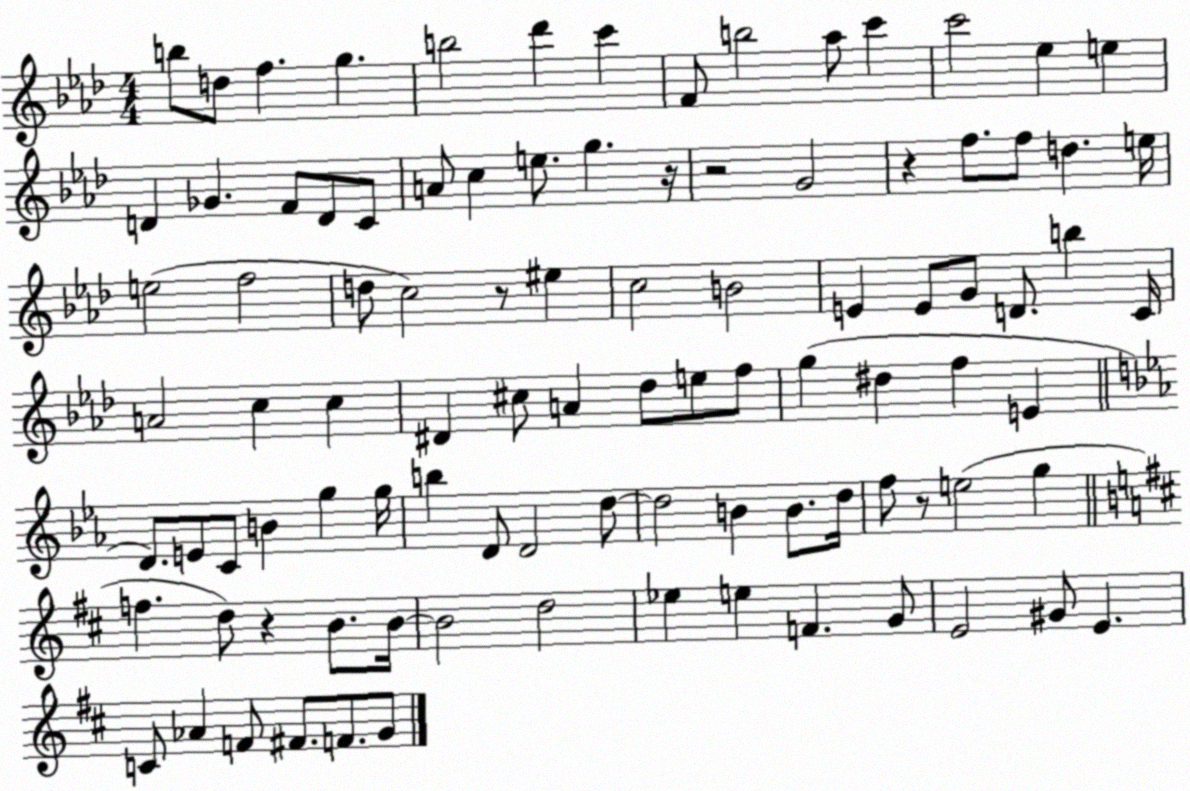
X:1
T:
M:4/4
L:1/8
K:Ab
=b =d f3 g3 | =b4 d'2 c'2 | F =b4 a c'2 | c'4 e2 =e2 |
=D2 _G3 F =D C | =A c2 =e3/2 g3 z/2 | z4 G4 | z2 f3/2 f =d3 =e/2 |
(=e4 f4 | =d c4) z ^e2 | c4 =B4 | =E2 =E G =D3/2 =b2 C/2 |
=A4 c2 c2 | ^D2 ^c =A2 _d =e f | (g2 ^d2 f2 =E2 ||
K:Cm
D3/2) =E C =B2 g2 g/2 | =b2 D D4 d- | d4 =B2 =B3/2 d/2 | f z (=e4 g2 ||
K:D
=f3 d) z2 B3/2 B/2- | B4 d4 | _e2 =e2 =F3 G | E4 ^G E3 |
=C _A2 =F ^F3/2 =F3/2 G |]